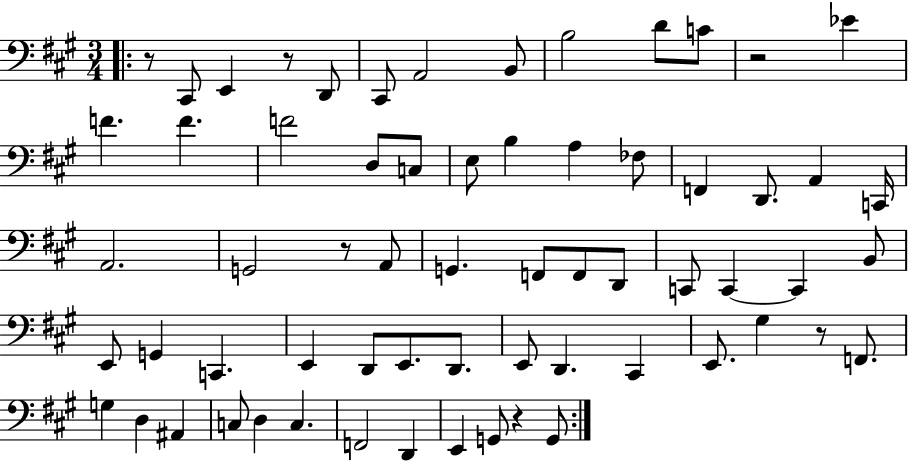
X:1
T:
M:3/4
L:1/8
K:A clef=bass
|: z C,, E,,2 z D,, | C,, A,,4 B,, | B,4 D =C | z4 _E2 |
=F3 =F3 | =F4 D, =C, | E, B,2 A,2 _F, | =F,,2 D,,3/2 A,,2 =C,,/2 |
A,,6 | =G,,4 z A,, | =G,,3 =F,, =F,, D,, | =C,, =C,,2- =C,,2 B,, |
E,, =G,,2 =C,,3 | E,,2 D,, E,,3/2 D,,3/2 | E,, D,,3 C,,2 | E,,3/2 G,2 z =F,,3/2 |
=G,2 D,2 ^A,,2 | =C, D,2 =C,3 | =F,,4 D,,2 | E,,2 =G,, z2 =G,, :|